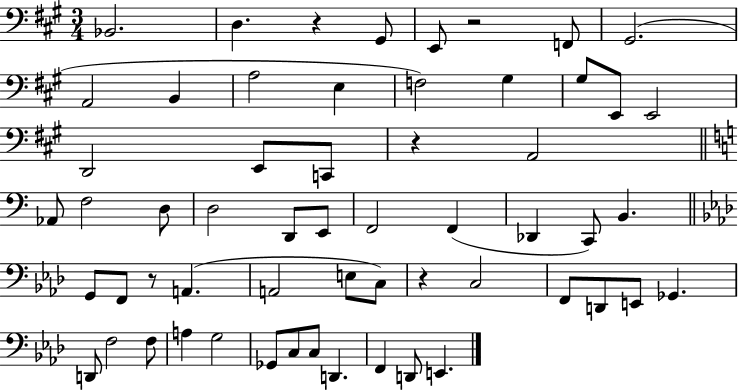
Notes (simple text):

Bb2/h. D3/q. R/q G#2/e E2/e R/h F2/e G#2/h. A2/h B2/q A3/h E3/q F3/h G#3/q G#3/e E2/e E2/h D2/h E2/e C2/e R/q A2/h Ab2/e F3/h D3/e D3/h D2/e E2/e F2/h F2/q Db2/q C2/e B2/q. G2/e F2/e R/e A2/q. A2/h E3/e C3/e R/q C3/h F2/e D2/e E2/e Gb2/q. D2/e F3/h F3/e A3/q G3/h Gb2/e C3/e C3/e D2/q. F2/q D2/e E2/q.